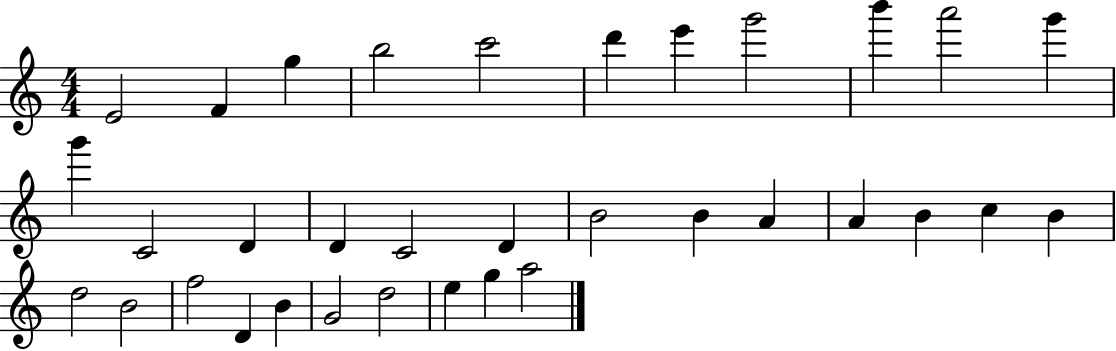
E4/h F4/q G5/q B5/h C6/h D6/q E6/q G6/h B6/q A6/h G6/q G6/q C4/h D4/q D4/q C4/h D4/q B4/h B4/q A4/q A4/q B4/q C5/q B4/q D5/h B4/h F5/h D4/q B4/q G4/h D5/h E5/q G5/q A5/h